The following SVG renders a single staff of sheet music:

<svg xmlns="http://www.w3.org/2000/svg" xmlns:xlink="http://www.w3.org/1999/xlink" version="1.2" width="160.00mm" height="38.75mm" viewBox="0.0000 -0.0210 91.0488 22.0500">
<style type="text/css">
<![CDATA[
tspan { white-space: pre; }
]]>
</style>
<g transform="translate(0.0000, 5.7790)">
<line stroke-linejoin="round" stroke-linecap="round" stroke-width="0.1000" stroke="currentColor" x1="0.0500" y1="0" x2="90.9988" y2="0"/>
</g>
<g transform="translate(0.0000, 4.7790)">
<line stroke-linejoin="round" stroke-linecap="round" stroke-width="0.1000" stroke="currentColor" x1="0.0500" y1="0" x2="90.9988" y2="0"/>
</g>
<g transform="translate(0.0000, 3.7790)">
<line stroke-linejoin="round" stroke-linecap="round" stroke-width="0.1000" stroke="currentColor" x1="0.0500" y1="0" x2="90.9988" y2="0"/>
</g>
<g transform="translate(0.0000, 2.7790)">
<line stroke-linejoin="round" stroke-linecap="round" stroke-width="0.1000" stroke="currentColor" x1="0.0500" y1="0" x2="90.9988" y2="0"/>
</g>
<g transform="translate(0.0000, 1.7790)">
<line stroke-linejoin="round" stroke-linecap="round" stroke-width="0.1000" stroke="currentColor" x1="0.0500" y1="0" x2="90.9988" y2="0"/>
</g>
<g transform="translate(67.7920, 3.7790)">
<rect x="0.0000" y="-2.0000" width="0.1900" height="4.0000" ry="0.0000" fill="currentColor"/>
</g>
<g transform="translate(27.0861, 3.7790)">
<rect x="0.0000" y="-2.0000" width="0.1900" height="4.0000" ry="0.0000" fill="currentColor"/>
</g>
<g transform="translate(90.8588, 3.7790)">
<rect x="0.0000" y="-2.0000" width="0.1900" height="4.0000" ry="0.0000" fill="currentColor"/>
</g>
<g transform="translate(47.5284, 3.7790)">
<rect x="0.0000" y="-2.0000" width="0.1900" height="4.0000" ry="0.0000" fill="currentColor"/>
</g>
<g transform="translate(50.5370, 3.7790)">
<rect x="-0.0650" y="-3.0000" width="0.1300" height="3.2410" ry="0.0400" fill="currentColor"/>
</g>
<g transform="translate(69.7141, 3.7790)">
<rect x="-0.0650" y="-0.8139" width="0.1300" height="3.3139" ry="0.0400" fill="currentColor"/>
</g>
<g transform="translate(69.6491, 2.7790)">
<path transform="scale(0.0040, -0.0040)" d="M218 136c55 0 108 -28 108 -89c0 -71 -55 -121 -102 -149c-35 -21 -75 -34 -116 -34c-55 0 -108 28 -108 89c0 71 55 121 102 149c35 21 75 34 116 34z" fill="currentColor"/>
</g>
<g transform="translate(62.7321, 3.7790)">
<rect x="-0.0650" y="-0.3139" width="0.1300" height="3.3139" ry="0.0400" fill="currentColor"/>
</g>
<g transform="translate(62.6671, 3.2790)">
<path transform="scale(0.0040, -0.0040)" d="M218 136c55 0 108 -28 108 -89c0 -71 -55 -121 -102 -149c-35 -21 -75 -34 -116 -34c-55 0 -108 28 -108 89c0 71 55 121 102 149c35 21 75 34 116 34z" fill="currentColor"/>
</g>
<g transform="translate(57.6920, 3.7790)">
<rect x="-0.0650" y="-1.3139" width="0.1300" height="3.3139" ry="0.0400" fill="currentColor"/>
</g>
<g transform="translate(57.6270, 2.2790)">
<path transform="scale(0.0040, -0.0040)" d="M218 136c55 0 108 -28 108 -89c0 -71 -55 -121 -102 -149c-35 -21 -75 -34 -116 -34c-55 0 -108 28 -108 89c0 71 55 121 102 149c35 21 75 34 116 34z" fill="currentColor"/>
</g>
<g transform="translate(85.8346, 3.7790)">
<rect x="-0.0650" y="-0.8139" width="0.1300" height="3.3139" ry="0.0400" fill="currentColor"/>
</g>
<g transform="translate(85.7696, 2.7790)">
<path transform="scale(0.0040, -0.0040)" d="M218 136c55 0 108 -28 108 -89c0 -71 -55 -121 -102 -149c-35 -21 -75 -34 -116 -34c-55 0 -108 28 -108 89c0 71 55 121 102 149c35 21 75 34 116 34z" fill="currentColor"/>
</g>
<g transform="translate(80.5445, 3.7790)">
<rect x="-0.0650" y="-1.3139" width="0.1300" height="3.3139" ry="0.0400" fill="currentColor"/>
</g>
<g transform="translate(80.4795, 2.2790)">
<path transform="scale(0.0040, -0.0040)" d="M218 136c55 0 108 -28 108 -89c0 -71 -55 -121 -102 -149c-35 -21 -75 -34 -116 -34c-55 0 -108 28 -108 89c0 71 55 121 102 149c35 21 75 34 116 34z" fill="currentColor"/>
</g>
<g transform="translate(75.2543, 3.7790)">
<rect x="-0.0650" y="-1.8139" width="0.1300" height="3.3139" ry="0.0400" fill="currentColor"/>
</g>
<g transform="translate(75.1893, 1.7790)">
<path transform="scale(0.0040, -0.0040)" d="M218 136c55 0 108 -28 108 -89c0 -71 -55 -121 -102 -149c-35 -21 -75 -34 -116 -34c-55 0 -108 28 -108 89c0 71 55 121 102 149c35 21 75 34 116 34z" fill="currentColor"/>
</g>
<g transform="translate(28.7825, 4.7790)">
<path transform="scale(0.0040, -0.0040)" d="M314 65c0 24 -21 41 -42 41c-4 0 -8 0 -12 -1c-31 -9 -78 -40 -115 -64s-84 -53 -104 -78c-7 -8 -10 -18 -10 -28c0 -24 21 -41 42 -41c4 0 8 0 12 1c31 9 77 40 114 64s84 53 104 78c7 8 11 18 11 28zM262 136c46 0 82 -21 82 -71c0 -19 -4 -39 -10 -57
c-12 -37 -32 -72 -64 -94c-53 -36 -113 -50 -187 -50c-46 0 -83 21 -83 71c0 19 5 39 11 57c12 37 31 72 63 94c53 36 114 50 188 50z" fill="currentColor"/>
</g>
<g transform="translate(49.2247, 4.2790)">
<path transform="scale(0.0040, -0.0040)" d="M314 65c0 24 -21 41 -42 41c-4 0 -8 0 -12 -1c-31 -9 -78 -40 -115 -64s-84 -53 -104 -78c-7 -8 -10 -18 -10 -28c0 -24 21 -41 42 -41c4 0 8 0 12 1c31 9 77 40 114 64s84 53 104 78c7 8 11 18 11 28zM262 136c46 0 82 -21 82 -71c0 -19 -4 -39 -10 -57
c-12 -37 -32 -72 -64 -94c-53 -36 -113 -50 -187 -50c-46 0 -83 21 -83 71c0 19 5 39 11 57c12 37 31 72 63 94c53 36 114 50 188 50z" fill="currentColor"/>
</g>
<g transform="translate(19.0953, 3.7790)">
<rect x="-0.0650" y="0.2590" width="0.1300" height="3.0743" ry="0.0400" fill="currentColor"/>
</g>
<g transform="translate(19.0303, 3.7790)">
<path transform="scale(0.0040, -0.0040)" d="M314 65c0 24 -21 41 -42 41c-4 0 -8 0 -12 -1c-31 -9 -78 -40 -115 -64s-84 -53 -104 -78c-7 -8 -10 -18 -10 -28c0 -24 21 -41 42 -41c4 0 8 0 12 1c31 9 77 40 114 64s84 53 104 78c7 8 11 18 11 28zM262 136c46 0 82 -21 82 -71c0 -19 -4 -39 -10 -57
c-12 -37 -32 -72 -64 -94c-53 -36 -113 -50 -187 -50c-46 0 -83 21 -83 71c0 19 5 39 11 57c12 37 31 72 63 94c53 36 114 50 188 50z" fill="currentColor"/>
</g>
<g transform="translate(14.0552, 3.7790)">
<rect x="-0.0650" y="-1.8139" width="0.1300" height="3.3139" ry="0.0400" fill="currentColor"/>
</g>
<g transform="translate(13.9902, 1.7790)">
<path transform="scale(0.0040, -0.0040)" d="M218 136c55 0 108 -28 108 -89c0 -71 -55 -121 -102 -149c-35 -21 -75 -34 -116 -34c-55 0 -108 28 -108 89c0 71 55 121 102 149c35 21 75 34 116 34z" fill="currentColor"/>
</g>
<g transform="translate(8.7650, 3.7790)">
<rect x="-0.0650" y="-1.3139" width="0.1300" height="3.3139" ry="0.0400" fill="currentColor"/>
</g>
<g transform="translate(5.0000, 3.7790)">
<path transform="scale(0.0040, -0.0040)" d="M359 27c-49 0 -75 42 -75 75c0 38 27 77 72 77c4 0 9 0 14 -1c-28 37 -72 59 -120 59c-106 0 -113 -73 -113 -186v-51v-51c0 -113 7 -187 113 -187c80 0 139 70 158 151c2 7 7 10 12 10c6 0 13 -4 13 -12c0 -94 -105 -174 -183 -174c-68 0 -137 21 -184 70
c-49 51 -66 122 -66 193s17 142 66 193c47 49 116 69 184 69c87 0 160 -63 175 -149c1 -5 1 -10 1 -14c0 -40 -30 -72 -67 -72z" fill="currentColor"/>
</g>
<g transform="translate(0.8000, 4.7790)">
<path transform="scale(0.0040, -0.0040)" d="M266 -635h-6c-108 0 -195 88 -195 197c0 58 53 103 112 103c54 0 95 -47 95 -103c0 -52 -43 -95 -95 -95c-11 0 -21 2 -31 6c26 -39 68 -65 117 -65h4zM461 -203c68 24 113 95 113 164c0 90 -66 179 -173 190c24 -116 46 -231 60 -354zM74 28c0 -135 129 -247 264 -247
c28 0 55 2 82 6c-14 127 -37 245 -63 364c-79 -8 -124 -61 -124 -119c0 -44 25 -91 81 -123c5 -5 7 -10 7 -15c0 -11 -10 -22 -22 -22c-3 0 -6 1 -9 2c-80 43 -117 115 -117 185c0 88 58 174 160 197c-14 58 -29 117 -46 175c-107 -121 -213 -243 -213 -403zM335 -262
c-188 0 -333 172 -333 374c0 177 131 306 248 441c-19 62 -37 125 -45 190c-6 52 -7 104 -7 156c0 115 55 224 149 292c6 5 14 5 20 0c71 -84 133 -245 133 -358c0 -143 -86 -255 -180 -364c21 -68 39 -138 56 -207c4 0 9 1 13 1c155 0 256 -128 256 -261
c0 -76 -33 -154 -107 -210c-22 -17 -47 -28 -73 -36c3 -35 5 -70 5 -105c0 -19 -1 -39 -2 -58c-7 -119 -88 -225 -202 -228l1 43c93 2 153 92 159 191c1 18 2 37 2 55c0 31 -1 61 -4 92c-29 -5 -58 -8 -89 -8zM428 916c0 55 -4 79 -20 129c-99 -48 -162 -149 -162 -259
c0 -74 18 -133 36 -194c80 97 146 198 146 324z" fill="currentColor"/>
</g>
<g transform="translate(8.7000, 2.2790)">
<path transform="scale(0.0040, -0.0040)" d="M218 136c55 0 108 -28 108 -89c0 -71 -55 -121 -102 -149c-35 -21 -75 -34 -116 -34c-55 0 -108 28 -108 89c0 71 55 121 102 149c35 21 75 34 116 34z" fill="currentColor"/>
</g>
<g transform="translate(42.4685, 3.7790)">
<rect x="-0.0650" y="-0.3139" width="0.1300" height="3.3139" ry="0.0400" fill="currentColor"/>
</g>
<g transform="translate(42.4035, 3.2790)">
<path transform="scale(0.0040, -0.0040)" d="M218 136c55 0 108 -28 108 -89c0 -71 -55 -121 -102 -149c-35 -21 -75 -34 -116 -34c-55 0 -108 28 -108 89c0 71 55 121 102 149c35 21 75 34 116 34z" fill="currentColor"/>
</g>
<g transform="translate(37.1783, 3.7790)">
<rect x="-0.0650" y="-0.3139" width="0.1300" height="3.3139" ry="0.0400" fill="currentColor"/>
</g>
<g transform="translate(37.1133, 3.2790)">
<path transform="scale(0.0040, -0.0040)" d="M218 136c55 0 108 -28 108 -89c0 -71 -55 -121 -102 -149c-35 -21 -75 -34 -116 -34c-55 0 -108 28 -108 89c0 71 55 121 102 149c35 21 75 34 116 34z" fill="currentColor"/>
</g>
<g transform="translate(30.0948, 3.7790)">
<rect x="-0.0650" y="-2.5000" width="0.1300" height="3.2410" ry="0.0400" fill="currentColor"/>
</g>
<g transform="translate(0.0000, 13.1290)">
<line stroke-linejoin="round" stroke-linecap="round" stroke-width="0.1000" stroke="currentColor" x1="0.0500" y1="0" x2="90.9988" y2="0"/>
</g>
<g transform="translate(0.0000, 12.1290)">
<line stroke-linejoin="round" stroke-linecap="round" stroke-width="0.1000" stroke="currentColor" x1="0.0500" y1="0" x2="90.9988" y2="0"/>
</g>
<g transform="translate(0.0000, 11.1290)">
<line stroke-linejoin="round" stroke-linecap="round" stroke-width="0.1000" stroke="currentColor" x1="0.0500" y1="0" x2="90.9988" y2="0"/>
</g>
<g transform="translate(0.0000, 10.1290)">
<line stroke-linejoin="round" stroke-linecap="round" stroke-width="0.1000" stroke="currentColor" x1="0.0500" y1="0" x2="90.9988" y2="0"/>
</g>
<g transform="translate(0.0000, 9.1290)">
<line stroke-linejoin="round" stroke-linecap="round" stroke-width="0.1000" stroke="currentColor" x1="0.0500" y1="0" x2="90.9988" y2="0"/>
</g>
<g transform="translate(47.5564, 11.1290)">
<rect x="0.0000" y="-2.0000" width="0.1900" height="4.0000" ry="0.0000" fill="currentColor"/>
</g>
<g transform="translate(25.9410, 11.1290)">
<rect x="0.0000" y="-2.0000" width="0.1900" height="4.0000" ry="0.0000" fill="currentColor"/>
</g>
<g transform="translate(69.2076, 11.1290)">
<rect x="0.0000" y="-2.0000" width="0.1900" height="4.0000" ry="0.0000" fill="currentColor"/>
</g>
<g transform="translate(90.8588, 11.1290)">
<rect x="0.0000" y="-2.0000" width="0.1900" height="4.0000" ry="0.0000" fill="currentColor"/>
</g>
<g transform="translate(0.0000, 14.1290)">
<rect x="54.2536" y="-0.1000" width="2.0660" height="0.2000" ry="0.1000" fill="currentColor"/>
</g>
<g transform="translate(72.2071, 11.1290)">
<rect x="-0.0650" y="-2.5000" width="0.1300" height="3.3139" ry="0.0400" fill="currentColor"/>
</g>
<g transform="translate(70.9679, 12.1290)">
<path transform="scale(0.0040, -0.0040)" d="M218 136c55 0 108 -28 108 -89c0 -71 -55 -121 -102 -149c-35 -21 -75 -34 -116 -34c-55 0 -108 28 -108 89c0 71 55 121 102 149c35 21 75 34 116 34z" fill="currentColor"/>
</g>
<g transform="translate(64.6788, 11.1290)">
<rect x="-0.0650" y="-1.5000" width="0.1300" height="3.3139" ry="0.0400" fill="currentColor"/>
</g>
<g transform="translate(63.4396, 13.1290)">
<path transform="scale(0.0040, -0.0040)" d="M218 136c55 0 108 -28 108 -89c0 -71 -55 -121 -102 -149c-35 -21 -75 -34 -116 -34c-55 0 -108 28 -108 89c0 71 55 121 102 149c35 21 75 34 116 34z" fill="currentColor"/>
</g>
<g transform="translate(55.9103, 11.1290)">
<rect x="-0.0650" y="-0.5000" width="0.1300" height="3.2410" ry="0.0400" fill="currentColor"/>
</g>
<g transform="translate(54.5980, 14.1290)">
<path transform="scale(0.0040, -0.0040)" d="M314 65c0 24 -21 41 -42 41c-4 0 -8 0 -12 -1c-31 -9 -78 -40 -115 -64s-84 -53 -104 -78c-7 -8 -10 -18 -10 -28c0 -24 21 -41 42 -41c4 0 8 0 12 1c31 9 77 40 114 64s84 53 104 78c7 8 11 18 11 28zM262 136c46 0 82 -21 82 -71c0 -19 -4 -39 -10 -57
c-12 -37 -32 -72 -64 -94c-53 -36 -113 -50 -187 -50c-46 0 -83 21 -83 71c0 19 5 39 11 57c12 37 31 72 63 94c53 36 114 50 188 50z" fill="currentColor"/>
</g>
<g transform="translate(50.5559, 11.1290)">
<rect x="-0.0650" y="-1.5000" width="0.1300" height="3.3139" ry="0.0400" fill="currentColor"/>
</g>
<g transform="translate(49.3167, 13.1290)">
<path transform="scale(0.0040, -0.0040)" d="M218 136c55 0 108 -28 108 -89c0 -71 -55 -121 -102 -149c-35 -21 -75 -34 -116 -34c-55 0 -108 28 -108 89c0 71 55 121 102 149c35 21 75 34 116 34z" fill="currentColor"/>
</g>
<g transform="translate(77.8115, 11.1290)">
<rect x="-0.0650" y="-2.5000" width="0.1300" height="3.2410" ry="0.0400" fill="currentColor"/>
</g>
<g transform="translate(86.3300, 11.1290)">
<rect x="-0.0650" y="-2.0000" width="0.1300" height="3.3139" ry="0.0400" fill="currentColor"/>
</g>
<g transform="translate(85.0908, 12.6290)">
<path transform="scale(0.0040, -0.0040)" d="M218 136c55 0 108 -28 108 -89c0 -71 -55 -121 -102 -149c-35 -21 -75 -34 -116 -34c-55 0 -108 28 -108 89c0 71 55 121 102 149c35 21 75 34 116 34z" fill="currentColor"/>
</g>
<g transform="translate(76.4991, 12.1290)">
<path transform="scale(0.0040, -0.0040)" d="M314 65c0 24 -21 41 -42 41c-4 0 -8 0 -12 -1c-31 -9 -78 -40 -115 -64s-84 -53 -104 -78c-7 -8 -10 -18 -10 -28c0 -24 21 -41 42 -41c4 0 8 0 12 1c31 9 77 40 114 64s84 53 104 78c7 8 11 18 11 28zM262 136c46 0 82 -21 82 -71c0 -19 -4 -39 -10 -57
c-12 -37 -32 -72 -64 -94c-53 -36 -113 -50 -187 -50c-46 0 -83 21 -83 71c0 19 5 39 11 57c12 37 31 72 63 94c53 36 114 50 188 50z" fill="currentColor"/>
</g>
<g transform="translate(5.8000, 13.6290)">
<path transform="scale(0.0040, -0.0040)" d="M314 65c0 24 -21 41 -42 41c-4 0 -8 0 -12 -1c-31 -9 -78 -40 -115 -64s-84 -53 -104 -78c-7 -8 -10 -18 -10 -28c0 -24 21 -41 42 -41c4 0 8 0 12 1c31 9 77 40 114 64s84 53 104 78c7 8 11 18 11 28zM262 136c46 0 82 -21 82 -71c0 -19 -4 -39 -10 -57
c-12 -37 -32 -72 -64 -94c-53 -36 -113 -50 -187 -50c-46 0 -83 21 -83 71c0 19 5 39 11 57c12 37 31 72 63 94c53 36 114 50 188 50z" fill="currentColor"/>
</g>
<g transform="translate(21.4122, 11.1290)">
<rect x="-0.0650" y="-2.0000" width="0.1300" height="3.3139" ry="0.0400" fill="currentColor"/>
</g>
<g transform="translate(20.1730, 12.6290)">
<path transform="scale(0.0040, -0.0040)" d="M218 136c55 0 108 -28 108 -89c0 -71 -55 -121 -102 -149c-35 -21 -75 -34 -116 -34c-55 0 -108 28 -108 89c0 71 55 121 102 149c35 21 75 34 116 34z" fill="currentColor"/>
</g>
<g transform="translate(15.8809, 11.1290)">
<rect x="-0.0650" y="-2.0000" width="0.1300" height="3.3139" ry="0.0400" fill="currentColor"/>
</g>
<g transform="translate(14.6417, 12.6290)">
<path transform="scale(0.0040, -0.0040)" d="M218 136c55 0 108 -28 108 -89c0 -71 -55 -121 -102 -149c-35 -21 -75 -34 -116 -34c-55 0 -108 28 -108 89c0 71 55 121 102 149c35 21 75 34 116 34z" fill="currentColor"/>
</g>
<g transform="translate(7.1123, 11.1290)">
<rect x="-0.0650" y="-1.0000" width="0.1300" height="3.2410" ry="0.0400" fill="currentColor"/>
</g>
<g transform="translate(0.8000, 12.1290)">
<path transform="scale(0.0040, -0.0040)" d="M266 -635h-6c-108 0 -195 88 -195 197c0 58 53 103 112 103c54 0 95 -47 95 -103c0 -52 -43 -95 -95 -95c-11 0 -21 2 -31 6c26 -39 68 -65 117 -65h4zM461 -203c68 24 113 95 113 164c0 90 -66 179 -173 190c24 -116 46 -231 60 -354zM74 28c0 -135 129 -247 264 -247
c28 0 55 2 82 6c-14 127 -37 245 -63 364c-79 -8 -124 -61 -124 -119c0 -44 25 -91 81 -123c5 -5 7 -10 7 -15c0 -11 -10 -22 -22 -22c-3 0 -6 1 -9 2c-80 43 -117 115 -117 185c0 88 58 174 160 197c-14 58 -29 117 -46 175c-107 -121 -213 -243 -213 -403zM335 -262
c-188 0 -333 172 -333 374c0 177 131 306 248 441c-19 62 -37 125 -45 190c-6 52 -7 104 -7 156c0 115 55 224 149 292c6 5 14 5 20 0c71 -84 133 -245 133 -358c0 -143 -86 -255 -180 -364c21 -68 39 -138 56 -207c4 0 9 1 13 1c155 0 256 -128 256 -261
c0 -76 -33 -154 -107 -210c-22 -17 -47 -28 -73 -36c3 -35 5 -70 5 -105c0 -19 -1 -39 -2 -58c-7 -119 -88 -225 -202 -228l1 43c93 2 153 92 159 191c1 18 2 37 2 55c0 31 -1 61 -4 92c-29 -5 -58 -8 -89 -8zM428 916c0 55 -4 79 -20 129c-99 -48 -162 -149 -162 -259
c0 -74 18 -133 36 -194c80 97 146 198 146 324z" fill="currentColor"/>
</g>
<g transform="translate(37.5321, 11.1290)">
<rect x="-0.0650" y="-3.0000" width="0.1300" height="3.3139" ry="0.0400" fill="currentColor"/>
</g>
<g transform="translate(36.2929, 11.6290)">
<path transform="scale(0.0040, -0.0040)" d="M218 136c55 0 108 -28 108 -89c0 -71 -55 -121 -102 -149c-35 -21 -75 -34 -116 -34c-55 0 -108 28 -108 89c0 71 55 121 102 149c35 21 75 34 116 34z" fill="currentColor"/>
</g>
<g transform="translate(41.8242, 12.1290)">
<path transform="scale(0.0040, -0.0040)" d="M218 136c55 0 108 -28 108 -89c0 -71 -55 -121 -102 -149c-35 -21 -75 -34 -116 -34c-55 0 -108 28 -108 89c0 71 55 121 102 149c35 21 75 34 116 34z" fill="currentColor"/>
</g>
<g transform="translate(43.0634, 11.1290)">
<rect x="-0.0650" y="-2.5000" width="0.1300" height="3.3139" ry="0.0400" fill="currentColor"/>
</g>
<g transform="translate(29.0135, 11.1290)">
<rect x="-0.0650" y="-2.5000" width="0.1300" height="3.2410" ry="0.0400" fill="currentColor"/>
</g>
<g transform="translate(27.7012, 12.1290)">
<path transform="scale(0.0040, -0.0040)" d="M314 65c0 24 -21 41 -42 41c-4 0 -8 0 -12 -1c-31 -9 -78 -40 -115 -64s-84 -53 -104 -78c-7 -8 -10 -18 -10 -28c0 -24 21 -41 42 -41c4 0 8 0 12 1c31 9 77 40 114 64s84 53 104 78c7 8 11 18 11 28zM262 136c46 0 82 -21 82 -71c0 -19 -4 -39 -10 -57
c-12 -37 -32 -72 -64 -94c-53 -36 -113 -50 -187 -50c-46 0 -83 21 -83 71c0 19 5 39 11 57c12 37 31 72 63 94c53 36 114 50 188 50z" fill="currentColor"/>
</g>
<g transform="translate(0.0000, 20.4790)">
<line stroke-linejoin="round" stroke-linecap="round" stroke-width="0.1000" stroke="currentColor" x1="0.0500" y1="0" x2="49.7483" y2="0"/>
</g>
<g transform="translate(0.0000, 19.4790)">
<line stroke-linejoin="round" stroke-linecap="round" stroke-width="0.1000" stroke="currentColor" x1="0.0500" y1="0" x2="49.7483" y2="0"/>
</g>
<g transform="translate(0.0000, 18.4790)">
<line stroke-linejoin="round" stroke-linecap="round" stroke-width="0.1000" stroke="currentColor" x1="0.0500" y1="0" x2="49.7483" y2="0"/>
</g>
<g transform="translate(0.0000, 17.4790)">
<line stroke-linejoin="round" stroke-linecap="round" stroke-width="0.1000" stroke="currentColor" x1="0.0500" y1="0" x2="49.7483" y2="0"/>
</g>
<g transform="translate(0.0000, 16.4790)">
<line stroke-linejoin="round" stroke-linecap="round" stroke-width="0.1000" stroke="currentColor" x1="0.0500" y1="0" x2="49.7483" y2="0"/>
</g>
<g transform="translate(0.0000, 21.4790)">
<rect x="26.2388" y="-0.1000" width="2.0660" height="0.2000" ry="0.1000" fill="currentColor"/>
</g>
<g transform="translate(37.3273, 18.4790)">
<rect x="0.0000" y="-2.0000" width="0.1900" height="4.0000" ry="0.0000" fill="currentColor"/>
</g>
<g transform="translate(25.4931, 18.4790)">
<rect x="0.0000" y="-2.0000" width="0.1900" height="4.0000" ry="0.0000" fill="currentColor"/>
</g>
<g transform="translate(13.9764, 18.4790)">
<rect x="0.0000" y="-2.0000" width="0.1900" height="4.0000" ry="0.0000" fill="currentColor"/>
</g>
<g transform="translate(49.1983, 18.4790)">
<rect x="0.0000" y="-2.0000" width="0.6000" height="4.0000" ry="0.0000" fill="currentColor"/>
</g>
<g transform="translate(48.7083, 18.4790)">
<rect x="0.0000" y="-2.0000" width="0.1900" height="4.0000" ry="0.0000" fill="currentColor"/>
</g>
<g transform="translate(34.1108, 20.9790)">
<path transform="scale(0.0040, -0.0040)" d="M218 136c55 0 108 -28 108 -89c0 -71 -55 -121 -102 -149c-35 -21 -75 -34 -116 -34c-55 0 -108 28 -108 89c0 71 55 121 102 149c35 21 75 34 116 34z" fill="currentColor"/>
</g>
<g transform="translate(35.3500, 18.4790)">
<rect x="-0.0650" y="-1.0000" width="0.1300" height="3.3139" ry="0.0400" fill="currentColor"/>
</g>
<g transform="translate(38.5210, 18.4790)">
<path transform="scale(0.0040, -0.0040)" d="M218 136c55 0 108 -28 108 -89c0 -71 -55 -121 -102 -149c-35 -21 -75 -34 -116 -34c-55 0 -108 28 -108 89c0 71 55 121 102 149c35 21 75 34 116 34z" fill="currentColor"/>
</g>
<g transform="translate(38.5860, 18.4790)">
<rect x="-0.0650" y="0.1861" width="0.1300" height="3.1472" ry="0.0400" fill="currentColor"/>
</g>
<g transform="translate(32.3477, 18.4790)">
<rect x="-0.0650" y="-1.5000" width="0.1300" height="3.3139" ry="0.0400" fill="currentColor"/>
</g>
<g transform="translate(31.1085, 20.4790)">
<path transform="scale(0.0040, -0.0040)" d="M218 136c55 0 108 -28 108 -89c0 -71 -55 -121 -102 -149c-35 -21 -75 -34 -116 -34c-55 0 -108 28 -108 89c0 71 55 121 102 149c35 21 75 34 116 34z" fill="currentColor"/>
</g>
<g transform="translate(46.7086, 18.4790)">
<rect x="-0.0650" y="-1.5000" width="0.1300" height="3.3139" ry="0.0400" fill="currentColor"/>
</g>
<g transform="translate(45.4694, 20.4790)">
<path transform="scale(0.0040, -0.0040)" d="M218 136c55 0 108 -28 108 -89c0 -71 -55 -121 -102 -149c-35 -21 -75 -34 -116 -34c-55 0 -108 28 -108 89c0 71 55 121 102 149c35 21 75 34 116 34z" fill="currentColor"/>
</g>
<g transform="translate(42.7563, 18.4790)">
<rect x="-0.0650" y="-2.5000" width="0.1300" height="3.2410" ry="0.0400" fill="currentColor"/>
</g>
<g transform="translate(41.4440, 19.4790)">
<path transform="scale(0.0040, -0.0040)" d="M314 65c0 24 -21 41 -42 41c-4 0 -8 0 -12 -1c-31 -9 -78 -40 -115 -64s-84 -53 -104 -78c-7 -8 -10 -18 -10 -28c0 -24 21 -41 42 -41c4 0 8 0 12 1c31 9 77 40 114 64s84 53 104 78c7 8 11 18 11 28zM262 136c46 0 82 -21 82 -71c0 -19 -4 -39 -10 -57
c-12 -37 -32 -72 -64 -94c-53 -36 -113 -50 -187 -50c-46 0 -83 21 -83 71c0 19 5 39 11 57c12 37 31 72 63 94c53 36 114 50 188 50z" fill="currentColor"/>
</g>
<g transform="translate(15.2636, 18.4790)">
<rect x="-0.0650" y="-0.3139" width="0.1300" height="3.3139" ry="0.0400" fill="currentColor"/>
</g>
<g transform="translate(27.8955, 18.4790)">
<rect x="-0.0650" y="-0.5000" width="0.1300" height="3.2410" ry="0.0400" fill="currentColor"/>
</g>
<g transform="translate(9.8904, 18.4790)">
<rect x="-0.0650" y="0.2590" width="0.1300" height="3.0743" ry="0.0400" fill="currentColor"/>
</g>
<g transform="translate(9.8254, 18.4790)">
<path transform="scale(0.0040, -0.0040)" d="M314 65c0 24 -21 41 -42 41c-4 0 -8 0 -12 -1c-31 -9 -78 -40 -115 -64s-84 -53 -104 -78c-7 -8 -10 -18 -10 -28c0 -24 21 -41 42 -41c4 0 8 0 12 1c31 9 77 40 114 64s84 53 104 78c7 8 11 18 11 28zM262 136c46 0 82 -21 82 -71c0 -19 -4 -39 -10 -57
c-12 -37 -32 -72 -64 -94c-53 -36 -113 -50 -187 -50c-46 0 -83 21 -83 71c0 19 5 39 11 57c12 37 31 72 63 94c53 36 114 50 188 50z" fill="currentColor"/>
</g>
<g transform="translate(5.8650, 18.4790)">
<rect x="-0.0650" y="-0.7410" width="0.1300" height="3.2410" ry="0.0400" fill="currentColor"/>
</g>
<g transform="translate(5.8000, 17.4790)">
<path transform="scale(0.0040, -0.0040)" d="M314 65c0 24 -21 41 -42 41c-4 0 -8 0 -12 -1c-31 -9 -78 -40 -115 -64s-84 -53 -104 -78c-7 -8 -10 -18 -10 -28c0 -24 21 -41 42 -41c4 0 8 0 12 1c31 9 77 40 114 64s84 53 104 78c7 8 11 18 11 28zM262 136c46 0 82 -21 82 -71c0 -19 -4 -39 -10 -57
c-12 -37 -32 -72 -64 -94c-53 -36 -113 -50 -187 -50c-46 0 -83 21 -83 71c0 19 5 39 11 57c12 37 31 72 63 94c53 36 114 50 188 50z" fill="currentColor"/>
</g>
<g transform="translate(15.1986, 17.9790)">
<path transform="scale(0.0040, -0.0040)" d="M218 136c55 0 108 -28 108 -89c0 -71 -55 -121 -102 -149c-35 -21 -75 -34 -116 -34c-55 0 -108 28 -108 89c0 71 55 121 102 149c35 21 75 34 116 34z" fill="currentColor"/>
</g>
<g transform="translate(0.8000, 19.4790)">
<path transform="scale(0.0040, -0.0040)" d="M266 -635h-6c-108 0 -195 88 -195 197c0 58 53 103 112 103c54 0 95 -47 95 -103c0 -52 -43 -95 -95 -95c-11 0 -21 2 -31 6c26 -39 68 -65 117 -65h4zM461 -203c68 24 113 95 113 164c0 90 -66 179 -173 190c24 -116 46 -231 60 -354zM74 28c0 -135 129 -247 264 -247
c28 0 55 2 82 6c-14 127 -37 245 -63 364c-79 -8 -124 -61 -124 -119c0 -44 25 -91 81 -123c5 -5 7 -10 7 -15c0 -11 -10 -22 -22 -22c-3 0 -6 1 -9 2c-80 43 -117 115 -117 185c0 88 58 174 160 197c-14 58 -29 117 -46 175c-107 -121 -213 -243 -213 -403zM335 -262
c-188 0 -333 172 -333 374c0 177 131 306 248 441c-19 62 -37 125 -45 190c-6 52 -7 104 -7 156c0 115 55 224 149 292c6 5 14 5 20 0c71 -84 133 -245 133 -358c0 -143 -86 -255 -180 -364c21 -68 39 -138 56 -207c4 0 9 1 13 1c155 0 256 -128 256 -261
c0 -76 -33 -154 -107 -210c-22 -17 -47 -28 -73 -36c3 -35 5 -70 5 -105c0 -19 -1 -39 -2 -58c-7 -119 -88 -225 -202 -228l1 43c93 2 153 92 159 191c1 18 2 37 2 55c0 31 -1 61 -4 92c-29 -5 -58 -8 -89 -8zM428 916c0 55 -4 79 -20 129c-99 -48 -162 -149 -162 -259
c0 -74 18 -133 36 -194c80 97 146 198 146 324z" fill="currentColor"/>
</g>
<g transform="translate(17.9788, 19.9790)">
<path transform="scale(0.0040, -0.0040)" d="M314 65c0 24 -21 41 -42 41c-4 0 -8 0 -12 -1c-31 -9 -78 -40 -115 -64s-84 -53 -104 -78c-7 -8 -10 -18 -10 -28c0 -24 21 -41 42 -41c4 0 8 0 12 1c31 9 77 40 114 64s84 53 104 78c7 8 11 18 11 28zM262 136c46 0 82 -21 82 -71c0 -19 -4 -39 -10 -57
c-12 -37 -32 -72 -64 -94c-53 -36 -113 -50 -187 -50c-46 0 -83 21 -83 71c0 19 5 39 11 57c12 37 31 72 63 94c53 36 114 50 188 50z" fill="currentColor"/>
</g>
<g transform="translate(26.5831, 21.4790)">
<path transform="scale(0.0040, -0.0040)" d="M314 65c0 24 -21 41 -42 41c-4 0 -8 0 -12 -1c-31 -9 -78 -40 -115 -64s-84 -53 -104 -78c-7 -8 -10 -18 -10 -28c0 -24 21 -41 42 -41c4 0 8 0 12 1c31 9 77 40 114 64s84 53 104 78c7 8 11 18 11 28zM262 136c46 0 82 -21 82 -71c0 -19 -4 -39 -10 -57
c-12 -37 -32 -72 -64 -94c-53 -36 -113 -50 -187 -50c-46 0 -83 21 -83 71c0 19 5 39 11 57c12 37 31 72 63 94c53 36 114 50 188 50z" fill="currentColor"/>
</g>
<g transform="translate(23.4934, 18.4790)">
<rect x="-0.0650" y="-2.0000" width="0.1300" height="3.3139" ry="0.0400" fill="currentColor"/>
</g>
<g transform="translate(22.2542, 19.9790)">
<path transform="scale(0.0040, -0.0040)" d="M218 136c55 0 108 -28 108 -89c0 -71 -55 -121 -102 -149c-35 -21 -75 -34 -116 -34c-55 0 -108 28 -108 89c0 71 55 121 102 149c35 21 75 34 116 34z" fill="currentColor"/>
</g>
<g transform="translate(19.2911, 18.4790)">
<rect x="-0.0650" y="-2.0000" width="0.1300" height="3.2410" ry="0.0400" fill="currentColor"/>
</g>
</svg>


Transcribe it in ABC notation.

X:1
T:
M:C
L:1/8
K:C
e2 f2 B4 | G4 c2 c2 | A4 e2 c2 | d2 f2 e2 d2 |
D4 F2 F2 | G4 A2 G2 | E2 C4 E2 | G2 G4 F2 |
d4 B4 | c2 F4 F2 | C4 E2 D2 | B2 G4 E2 |]